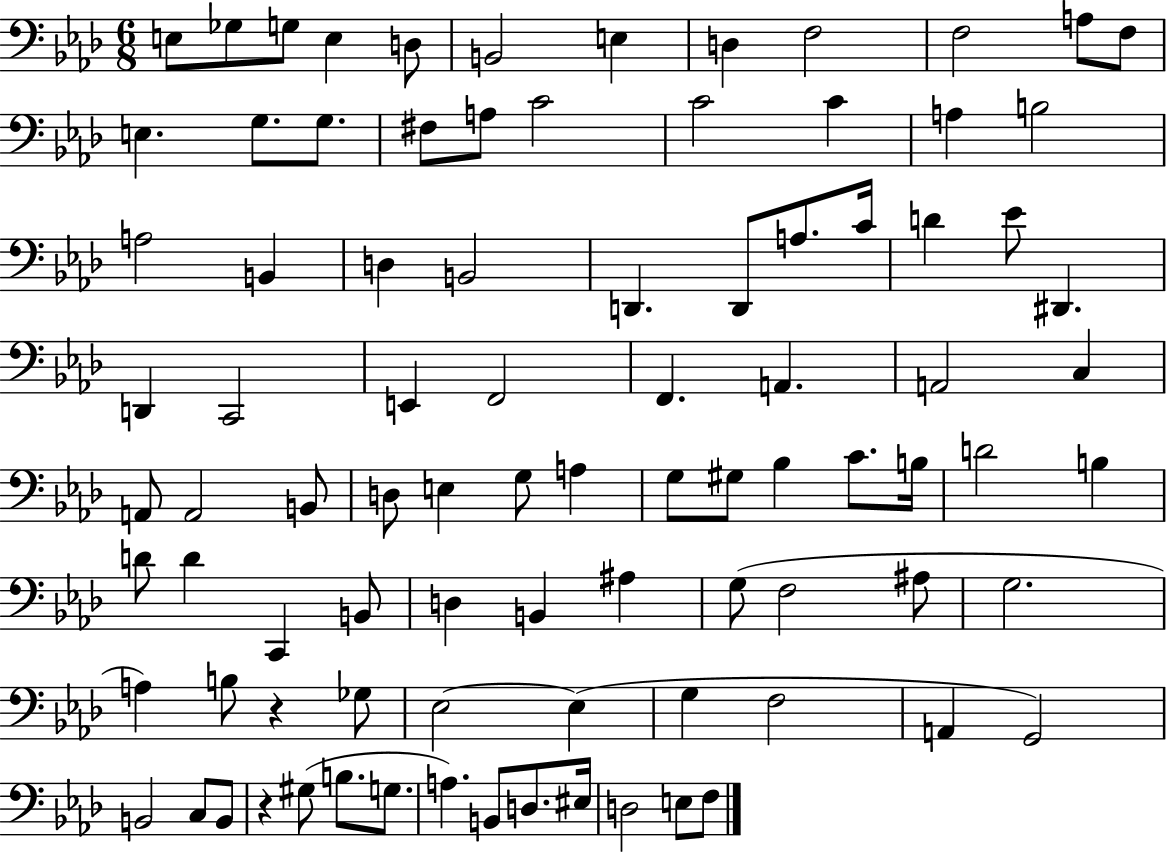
X:1
T:
M:6/8
L:1/8
K:Ab clef=bass
=E, _G, =G, =E,2 =D, | =B,,4 =E,2 | =D,2 F,4 | F,4 =A, F, |
=E,3 G,3/2 G,3/2 | ^F, =A, C4 | C4 C2 | =A,2 =B,4 |
=A,4 =B,,2 | =D,2 =B,,4 | =D,,3 =D,, =A,3/2 C/2 | =D2 E ^D,,3 |
=D,,2 C,,4 | =E,,2 F,,4 | F,,3 =A,,3 | =A,,4 C,2 |
=A,, =A,,4 =B,, | =D, =E,2 G, =A,2 | G, ^G, B,2 C3/2 =B,/2 | =D4 =B,2 |
=D =D2 C,,2 =B,, | =D,2 =B,,2 ^A,2 | (G, F,4 ^A, | G,6 |
=A,2) =B, z2 _G, | E,4- (E,2 | G,2 F,4 | =A,,2 G,,4) |
=B,,4 C, =B,, | z2 (^G, =B,3/2 =G,3/2 | =A,3) =B,, =D,3/2 ^E,/2 | =D,4 =E, F, |]